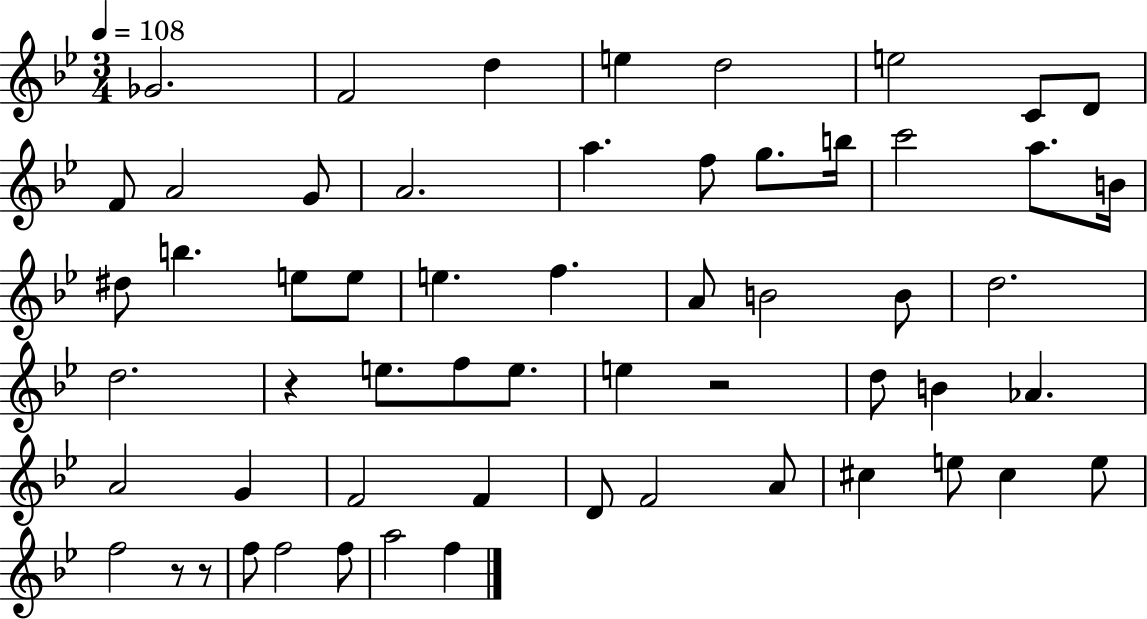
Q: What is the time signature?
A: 3/4